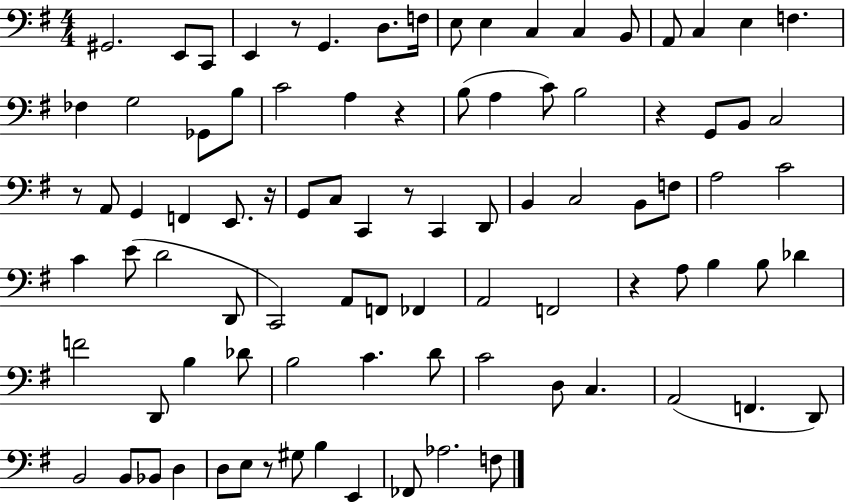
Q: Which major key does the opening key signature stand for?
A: G major